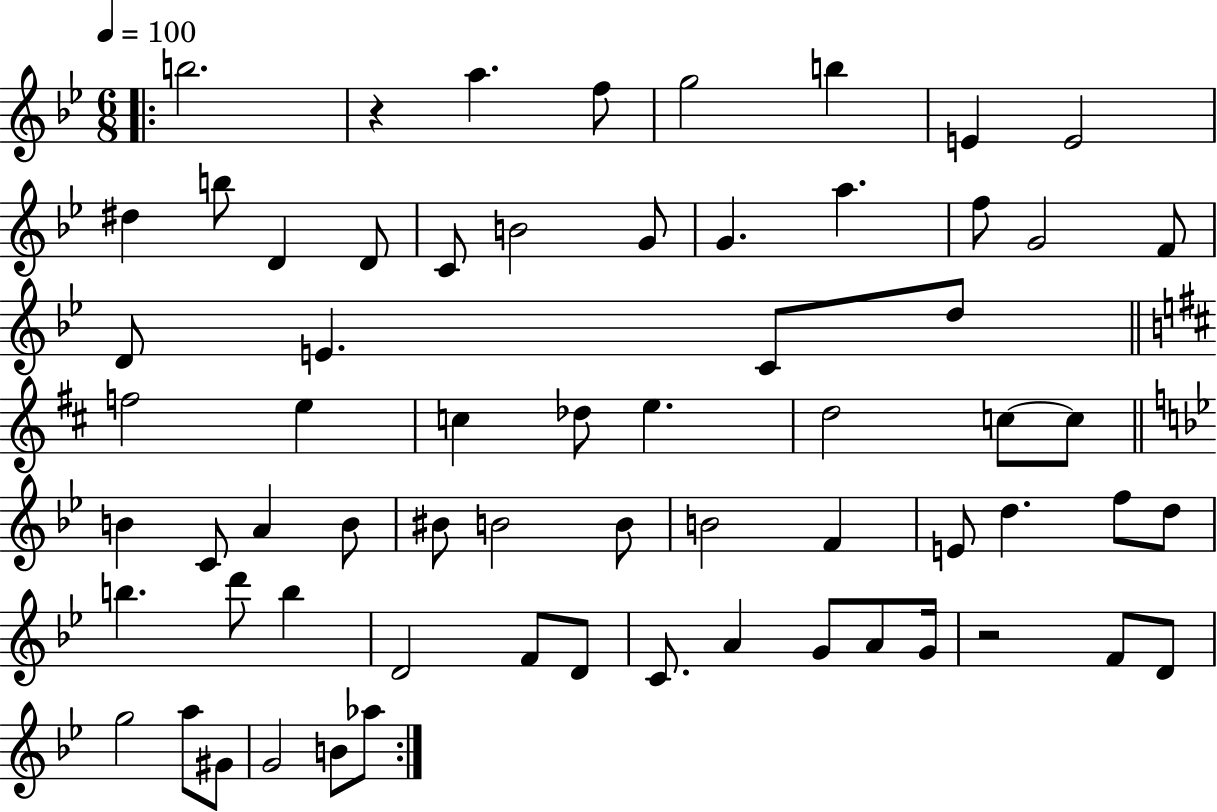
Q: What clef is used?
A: treble